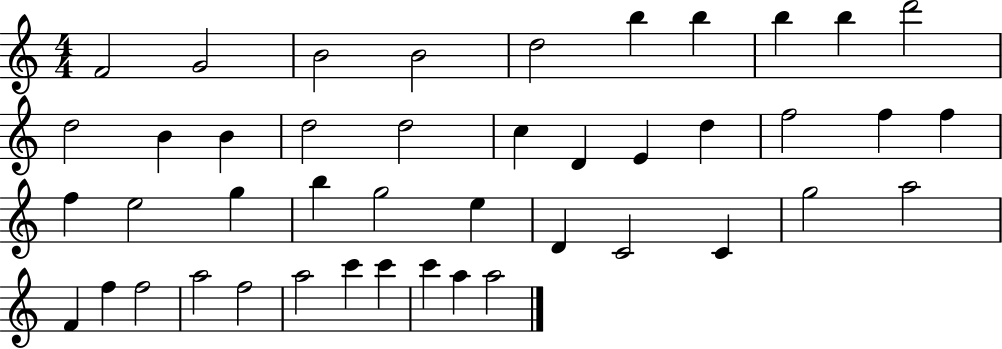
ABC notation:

X:1
T:
M:4/4
L:1/8
K:C
F4 G4 | B4 B4 | d4 b2 b2 | b2 b2 d'4 |
d4 B2 B2 | d4 d4 | c2 D2 E2 d2 | f4 f2 f2 |
f2 e4 g2 | b2 g4 e2 | D2 C4 C2 | g4 a4 |
F2 f2 f4 | a4 f4 | a4 c'2 c'2 | c'2 a2 a4 |]